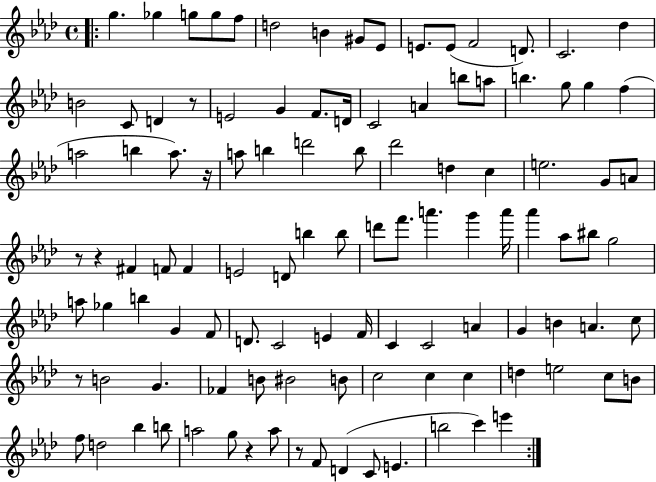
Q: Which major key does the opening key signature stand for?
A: Ab major